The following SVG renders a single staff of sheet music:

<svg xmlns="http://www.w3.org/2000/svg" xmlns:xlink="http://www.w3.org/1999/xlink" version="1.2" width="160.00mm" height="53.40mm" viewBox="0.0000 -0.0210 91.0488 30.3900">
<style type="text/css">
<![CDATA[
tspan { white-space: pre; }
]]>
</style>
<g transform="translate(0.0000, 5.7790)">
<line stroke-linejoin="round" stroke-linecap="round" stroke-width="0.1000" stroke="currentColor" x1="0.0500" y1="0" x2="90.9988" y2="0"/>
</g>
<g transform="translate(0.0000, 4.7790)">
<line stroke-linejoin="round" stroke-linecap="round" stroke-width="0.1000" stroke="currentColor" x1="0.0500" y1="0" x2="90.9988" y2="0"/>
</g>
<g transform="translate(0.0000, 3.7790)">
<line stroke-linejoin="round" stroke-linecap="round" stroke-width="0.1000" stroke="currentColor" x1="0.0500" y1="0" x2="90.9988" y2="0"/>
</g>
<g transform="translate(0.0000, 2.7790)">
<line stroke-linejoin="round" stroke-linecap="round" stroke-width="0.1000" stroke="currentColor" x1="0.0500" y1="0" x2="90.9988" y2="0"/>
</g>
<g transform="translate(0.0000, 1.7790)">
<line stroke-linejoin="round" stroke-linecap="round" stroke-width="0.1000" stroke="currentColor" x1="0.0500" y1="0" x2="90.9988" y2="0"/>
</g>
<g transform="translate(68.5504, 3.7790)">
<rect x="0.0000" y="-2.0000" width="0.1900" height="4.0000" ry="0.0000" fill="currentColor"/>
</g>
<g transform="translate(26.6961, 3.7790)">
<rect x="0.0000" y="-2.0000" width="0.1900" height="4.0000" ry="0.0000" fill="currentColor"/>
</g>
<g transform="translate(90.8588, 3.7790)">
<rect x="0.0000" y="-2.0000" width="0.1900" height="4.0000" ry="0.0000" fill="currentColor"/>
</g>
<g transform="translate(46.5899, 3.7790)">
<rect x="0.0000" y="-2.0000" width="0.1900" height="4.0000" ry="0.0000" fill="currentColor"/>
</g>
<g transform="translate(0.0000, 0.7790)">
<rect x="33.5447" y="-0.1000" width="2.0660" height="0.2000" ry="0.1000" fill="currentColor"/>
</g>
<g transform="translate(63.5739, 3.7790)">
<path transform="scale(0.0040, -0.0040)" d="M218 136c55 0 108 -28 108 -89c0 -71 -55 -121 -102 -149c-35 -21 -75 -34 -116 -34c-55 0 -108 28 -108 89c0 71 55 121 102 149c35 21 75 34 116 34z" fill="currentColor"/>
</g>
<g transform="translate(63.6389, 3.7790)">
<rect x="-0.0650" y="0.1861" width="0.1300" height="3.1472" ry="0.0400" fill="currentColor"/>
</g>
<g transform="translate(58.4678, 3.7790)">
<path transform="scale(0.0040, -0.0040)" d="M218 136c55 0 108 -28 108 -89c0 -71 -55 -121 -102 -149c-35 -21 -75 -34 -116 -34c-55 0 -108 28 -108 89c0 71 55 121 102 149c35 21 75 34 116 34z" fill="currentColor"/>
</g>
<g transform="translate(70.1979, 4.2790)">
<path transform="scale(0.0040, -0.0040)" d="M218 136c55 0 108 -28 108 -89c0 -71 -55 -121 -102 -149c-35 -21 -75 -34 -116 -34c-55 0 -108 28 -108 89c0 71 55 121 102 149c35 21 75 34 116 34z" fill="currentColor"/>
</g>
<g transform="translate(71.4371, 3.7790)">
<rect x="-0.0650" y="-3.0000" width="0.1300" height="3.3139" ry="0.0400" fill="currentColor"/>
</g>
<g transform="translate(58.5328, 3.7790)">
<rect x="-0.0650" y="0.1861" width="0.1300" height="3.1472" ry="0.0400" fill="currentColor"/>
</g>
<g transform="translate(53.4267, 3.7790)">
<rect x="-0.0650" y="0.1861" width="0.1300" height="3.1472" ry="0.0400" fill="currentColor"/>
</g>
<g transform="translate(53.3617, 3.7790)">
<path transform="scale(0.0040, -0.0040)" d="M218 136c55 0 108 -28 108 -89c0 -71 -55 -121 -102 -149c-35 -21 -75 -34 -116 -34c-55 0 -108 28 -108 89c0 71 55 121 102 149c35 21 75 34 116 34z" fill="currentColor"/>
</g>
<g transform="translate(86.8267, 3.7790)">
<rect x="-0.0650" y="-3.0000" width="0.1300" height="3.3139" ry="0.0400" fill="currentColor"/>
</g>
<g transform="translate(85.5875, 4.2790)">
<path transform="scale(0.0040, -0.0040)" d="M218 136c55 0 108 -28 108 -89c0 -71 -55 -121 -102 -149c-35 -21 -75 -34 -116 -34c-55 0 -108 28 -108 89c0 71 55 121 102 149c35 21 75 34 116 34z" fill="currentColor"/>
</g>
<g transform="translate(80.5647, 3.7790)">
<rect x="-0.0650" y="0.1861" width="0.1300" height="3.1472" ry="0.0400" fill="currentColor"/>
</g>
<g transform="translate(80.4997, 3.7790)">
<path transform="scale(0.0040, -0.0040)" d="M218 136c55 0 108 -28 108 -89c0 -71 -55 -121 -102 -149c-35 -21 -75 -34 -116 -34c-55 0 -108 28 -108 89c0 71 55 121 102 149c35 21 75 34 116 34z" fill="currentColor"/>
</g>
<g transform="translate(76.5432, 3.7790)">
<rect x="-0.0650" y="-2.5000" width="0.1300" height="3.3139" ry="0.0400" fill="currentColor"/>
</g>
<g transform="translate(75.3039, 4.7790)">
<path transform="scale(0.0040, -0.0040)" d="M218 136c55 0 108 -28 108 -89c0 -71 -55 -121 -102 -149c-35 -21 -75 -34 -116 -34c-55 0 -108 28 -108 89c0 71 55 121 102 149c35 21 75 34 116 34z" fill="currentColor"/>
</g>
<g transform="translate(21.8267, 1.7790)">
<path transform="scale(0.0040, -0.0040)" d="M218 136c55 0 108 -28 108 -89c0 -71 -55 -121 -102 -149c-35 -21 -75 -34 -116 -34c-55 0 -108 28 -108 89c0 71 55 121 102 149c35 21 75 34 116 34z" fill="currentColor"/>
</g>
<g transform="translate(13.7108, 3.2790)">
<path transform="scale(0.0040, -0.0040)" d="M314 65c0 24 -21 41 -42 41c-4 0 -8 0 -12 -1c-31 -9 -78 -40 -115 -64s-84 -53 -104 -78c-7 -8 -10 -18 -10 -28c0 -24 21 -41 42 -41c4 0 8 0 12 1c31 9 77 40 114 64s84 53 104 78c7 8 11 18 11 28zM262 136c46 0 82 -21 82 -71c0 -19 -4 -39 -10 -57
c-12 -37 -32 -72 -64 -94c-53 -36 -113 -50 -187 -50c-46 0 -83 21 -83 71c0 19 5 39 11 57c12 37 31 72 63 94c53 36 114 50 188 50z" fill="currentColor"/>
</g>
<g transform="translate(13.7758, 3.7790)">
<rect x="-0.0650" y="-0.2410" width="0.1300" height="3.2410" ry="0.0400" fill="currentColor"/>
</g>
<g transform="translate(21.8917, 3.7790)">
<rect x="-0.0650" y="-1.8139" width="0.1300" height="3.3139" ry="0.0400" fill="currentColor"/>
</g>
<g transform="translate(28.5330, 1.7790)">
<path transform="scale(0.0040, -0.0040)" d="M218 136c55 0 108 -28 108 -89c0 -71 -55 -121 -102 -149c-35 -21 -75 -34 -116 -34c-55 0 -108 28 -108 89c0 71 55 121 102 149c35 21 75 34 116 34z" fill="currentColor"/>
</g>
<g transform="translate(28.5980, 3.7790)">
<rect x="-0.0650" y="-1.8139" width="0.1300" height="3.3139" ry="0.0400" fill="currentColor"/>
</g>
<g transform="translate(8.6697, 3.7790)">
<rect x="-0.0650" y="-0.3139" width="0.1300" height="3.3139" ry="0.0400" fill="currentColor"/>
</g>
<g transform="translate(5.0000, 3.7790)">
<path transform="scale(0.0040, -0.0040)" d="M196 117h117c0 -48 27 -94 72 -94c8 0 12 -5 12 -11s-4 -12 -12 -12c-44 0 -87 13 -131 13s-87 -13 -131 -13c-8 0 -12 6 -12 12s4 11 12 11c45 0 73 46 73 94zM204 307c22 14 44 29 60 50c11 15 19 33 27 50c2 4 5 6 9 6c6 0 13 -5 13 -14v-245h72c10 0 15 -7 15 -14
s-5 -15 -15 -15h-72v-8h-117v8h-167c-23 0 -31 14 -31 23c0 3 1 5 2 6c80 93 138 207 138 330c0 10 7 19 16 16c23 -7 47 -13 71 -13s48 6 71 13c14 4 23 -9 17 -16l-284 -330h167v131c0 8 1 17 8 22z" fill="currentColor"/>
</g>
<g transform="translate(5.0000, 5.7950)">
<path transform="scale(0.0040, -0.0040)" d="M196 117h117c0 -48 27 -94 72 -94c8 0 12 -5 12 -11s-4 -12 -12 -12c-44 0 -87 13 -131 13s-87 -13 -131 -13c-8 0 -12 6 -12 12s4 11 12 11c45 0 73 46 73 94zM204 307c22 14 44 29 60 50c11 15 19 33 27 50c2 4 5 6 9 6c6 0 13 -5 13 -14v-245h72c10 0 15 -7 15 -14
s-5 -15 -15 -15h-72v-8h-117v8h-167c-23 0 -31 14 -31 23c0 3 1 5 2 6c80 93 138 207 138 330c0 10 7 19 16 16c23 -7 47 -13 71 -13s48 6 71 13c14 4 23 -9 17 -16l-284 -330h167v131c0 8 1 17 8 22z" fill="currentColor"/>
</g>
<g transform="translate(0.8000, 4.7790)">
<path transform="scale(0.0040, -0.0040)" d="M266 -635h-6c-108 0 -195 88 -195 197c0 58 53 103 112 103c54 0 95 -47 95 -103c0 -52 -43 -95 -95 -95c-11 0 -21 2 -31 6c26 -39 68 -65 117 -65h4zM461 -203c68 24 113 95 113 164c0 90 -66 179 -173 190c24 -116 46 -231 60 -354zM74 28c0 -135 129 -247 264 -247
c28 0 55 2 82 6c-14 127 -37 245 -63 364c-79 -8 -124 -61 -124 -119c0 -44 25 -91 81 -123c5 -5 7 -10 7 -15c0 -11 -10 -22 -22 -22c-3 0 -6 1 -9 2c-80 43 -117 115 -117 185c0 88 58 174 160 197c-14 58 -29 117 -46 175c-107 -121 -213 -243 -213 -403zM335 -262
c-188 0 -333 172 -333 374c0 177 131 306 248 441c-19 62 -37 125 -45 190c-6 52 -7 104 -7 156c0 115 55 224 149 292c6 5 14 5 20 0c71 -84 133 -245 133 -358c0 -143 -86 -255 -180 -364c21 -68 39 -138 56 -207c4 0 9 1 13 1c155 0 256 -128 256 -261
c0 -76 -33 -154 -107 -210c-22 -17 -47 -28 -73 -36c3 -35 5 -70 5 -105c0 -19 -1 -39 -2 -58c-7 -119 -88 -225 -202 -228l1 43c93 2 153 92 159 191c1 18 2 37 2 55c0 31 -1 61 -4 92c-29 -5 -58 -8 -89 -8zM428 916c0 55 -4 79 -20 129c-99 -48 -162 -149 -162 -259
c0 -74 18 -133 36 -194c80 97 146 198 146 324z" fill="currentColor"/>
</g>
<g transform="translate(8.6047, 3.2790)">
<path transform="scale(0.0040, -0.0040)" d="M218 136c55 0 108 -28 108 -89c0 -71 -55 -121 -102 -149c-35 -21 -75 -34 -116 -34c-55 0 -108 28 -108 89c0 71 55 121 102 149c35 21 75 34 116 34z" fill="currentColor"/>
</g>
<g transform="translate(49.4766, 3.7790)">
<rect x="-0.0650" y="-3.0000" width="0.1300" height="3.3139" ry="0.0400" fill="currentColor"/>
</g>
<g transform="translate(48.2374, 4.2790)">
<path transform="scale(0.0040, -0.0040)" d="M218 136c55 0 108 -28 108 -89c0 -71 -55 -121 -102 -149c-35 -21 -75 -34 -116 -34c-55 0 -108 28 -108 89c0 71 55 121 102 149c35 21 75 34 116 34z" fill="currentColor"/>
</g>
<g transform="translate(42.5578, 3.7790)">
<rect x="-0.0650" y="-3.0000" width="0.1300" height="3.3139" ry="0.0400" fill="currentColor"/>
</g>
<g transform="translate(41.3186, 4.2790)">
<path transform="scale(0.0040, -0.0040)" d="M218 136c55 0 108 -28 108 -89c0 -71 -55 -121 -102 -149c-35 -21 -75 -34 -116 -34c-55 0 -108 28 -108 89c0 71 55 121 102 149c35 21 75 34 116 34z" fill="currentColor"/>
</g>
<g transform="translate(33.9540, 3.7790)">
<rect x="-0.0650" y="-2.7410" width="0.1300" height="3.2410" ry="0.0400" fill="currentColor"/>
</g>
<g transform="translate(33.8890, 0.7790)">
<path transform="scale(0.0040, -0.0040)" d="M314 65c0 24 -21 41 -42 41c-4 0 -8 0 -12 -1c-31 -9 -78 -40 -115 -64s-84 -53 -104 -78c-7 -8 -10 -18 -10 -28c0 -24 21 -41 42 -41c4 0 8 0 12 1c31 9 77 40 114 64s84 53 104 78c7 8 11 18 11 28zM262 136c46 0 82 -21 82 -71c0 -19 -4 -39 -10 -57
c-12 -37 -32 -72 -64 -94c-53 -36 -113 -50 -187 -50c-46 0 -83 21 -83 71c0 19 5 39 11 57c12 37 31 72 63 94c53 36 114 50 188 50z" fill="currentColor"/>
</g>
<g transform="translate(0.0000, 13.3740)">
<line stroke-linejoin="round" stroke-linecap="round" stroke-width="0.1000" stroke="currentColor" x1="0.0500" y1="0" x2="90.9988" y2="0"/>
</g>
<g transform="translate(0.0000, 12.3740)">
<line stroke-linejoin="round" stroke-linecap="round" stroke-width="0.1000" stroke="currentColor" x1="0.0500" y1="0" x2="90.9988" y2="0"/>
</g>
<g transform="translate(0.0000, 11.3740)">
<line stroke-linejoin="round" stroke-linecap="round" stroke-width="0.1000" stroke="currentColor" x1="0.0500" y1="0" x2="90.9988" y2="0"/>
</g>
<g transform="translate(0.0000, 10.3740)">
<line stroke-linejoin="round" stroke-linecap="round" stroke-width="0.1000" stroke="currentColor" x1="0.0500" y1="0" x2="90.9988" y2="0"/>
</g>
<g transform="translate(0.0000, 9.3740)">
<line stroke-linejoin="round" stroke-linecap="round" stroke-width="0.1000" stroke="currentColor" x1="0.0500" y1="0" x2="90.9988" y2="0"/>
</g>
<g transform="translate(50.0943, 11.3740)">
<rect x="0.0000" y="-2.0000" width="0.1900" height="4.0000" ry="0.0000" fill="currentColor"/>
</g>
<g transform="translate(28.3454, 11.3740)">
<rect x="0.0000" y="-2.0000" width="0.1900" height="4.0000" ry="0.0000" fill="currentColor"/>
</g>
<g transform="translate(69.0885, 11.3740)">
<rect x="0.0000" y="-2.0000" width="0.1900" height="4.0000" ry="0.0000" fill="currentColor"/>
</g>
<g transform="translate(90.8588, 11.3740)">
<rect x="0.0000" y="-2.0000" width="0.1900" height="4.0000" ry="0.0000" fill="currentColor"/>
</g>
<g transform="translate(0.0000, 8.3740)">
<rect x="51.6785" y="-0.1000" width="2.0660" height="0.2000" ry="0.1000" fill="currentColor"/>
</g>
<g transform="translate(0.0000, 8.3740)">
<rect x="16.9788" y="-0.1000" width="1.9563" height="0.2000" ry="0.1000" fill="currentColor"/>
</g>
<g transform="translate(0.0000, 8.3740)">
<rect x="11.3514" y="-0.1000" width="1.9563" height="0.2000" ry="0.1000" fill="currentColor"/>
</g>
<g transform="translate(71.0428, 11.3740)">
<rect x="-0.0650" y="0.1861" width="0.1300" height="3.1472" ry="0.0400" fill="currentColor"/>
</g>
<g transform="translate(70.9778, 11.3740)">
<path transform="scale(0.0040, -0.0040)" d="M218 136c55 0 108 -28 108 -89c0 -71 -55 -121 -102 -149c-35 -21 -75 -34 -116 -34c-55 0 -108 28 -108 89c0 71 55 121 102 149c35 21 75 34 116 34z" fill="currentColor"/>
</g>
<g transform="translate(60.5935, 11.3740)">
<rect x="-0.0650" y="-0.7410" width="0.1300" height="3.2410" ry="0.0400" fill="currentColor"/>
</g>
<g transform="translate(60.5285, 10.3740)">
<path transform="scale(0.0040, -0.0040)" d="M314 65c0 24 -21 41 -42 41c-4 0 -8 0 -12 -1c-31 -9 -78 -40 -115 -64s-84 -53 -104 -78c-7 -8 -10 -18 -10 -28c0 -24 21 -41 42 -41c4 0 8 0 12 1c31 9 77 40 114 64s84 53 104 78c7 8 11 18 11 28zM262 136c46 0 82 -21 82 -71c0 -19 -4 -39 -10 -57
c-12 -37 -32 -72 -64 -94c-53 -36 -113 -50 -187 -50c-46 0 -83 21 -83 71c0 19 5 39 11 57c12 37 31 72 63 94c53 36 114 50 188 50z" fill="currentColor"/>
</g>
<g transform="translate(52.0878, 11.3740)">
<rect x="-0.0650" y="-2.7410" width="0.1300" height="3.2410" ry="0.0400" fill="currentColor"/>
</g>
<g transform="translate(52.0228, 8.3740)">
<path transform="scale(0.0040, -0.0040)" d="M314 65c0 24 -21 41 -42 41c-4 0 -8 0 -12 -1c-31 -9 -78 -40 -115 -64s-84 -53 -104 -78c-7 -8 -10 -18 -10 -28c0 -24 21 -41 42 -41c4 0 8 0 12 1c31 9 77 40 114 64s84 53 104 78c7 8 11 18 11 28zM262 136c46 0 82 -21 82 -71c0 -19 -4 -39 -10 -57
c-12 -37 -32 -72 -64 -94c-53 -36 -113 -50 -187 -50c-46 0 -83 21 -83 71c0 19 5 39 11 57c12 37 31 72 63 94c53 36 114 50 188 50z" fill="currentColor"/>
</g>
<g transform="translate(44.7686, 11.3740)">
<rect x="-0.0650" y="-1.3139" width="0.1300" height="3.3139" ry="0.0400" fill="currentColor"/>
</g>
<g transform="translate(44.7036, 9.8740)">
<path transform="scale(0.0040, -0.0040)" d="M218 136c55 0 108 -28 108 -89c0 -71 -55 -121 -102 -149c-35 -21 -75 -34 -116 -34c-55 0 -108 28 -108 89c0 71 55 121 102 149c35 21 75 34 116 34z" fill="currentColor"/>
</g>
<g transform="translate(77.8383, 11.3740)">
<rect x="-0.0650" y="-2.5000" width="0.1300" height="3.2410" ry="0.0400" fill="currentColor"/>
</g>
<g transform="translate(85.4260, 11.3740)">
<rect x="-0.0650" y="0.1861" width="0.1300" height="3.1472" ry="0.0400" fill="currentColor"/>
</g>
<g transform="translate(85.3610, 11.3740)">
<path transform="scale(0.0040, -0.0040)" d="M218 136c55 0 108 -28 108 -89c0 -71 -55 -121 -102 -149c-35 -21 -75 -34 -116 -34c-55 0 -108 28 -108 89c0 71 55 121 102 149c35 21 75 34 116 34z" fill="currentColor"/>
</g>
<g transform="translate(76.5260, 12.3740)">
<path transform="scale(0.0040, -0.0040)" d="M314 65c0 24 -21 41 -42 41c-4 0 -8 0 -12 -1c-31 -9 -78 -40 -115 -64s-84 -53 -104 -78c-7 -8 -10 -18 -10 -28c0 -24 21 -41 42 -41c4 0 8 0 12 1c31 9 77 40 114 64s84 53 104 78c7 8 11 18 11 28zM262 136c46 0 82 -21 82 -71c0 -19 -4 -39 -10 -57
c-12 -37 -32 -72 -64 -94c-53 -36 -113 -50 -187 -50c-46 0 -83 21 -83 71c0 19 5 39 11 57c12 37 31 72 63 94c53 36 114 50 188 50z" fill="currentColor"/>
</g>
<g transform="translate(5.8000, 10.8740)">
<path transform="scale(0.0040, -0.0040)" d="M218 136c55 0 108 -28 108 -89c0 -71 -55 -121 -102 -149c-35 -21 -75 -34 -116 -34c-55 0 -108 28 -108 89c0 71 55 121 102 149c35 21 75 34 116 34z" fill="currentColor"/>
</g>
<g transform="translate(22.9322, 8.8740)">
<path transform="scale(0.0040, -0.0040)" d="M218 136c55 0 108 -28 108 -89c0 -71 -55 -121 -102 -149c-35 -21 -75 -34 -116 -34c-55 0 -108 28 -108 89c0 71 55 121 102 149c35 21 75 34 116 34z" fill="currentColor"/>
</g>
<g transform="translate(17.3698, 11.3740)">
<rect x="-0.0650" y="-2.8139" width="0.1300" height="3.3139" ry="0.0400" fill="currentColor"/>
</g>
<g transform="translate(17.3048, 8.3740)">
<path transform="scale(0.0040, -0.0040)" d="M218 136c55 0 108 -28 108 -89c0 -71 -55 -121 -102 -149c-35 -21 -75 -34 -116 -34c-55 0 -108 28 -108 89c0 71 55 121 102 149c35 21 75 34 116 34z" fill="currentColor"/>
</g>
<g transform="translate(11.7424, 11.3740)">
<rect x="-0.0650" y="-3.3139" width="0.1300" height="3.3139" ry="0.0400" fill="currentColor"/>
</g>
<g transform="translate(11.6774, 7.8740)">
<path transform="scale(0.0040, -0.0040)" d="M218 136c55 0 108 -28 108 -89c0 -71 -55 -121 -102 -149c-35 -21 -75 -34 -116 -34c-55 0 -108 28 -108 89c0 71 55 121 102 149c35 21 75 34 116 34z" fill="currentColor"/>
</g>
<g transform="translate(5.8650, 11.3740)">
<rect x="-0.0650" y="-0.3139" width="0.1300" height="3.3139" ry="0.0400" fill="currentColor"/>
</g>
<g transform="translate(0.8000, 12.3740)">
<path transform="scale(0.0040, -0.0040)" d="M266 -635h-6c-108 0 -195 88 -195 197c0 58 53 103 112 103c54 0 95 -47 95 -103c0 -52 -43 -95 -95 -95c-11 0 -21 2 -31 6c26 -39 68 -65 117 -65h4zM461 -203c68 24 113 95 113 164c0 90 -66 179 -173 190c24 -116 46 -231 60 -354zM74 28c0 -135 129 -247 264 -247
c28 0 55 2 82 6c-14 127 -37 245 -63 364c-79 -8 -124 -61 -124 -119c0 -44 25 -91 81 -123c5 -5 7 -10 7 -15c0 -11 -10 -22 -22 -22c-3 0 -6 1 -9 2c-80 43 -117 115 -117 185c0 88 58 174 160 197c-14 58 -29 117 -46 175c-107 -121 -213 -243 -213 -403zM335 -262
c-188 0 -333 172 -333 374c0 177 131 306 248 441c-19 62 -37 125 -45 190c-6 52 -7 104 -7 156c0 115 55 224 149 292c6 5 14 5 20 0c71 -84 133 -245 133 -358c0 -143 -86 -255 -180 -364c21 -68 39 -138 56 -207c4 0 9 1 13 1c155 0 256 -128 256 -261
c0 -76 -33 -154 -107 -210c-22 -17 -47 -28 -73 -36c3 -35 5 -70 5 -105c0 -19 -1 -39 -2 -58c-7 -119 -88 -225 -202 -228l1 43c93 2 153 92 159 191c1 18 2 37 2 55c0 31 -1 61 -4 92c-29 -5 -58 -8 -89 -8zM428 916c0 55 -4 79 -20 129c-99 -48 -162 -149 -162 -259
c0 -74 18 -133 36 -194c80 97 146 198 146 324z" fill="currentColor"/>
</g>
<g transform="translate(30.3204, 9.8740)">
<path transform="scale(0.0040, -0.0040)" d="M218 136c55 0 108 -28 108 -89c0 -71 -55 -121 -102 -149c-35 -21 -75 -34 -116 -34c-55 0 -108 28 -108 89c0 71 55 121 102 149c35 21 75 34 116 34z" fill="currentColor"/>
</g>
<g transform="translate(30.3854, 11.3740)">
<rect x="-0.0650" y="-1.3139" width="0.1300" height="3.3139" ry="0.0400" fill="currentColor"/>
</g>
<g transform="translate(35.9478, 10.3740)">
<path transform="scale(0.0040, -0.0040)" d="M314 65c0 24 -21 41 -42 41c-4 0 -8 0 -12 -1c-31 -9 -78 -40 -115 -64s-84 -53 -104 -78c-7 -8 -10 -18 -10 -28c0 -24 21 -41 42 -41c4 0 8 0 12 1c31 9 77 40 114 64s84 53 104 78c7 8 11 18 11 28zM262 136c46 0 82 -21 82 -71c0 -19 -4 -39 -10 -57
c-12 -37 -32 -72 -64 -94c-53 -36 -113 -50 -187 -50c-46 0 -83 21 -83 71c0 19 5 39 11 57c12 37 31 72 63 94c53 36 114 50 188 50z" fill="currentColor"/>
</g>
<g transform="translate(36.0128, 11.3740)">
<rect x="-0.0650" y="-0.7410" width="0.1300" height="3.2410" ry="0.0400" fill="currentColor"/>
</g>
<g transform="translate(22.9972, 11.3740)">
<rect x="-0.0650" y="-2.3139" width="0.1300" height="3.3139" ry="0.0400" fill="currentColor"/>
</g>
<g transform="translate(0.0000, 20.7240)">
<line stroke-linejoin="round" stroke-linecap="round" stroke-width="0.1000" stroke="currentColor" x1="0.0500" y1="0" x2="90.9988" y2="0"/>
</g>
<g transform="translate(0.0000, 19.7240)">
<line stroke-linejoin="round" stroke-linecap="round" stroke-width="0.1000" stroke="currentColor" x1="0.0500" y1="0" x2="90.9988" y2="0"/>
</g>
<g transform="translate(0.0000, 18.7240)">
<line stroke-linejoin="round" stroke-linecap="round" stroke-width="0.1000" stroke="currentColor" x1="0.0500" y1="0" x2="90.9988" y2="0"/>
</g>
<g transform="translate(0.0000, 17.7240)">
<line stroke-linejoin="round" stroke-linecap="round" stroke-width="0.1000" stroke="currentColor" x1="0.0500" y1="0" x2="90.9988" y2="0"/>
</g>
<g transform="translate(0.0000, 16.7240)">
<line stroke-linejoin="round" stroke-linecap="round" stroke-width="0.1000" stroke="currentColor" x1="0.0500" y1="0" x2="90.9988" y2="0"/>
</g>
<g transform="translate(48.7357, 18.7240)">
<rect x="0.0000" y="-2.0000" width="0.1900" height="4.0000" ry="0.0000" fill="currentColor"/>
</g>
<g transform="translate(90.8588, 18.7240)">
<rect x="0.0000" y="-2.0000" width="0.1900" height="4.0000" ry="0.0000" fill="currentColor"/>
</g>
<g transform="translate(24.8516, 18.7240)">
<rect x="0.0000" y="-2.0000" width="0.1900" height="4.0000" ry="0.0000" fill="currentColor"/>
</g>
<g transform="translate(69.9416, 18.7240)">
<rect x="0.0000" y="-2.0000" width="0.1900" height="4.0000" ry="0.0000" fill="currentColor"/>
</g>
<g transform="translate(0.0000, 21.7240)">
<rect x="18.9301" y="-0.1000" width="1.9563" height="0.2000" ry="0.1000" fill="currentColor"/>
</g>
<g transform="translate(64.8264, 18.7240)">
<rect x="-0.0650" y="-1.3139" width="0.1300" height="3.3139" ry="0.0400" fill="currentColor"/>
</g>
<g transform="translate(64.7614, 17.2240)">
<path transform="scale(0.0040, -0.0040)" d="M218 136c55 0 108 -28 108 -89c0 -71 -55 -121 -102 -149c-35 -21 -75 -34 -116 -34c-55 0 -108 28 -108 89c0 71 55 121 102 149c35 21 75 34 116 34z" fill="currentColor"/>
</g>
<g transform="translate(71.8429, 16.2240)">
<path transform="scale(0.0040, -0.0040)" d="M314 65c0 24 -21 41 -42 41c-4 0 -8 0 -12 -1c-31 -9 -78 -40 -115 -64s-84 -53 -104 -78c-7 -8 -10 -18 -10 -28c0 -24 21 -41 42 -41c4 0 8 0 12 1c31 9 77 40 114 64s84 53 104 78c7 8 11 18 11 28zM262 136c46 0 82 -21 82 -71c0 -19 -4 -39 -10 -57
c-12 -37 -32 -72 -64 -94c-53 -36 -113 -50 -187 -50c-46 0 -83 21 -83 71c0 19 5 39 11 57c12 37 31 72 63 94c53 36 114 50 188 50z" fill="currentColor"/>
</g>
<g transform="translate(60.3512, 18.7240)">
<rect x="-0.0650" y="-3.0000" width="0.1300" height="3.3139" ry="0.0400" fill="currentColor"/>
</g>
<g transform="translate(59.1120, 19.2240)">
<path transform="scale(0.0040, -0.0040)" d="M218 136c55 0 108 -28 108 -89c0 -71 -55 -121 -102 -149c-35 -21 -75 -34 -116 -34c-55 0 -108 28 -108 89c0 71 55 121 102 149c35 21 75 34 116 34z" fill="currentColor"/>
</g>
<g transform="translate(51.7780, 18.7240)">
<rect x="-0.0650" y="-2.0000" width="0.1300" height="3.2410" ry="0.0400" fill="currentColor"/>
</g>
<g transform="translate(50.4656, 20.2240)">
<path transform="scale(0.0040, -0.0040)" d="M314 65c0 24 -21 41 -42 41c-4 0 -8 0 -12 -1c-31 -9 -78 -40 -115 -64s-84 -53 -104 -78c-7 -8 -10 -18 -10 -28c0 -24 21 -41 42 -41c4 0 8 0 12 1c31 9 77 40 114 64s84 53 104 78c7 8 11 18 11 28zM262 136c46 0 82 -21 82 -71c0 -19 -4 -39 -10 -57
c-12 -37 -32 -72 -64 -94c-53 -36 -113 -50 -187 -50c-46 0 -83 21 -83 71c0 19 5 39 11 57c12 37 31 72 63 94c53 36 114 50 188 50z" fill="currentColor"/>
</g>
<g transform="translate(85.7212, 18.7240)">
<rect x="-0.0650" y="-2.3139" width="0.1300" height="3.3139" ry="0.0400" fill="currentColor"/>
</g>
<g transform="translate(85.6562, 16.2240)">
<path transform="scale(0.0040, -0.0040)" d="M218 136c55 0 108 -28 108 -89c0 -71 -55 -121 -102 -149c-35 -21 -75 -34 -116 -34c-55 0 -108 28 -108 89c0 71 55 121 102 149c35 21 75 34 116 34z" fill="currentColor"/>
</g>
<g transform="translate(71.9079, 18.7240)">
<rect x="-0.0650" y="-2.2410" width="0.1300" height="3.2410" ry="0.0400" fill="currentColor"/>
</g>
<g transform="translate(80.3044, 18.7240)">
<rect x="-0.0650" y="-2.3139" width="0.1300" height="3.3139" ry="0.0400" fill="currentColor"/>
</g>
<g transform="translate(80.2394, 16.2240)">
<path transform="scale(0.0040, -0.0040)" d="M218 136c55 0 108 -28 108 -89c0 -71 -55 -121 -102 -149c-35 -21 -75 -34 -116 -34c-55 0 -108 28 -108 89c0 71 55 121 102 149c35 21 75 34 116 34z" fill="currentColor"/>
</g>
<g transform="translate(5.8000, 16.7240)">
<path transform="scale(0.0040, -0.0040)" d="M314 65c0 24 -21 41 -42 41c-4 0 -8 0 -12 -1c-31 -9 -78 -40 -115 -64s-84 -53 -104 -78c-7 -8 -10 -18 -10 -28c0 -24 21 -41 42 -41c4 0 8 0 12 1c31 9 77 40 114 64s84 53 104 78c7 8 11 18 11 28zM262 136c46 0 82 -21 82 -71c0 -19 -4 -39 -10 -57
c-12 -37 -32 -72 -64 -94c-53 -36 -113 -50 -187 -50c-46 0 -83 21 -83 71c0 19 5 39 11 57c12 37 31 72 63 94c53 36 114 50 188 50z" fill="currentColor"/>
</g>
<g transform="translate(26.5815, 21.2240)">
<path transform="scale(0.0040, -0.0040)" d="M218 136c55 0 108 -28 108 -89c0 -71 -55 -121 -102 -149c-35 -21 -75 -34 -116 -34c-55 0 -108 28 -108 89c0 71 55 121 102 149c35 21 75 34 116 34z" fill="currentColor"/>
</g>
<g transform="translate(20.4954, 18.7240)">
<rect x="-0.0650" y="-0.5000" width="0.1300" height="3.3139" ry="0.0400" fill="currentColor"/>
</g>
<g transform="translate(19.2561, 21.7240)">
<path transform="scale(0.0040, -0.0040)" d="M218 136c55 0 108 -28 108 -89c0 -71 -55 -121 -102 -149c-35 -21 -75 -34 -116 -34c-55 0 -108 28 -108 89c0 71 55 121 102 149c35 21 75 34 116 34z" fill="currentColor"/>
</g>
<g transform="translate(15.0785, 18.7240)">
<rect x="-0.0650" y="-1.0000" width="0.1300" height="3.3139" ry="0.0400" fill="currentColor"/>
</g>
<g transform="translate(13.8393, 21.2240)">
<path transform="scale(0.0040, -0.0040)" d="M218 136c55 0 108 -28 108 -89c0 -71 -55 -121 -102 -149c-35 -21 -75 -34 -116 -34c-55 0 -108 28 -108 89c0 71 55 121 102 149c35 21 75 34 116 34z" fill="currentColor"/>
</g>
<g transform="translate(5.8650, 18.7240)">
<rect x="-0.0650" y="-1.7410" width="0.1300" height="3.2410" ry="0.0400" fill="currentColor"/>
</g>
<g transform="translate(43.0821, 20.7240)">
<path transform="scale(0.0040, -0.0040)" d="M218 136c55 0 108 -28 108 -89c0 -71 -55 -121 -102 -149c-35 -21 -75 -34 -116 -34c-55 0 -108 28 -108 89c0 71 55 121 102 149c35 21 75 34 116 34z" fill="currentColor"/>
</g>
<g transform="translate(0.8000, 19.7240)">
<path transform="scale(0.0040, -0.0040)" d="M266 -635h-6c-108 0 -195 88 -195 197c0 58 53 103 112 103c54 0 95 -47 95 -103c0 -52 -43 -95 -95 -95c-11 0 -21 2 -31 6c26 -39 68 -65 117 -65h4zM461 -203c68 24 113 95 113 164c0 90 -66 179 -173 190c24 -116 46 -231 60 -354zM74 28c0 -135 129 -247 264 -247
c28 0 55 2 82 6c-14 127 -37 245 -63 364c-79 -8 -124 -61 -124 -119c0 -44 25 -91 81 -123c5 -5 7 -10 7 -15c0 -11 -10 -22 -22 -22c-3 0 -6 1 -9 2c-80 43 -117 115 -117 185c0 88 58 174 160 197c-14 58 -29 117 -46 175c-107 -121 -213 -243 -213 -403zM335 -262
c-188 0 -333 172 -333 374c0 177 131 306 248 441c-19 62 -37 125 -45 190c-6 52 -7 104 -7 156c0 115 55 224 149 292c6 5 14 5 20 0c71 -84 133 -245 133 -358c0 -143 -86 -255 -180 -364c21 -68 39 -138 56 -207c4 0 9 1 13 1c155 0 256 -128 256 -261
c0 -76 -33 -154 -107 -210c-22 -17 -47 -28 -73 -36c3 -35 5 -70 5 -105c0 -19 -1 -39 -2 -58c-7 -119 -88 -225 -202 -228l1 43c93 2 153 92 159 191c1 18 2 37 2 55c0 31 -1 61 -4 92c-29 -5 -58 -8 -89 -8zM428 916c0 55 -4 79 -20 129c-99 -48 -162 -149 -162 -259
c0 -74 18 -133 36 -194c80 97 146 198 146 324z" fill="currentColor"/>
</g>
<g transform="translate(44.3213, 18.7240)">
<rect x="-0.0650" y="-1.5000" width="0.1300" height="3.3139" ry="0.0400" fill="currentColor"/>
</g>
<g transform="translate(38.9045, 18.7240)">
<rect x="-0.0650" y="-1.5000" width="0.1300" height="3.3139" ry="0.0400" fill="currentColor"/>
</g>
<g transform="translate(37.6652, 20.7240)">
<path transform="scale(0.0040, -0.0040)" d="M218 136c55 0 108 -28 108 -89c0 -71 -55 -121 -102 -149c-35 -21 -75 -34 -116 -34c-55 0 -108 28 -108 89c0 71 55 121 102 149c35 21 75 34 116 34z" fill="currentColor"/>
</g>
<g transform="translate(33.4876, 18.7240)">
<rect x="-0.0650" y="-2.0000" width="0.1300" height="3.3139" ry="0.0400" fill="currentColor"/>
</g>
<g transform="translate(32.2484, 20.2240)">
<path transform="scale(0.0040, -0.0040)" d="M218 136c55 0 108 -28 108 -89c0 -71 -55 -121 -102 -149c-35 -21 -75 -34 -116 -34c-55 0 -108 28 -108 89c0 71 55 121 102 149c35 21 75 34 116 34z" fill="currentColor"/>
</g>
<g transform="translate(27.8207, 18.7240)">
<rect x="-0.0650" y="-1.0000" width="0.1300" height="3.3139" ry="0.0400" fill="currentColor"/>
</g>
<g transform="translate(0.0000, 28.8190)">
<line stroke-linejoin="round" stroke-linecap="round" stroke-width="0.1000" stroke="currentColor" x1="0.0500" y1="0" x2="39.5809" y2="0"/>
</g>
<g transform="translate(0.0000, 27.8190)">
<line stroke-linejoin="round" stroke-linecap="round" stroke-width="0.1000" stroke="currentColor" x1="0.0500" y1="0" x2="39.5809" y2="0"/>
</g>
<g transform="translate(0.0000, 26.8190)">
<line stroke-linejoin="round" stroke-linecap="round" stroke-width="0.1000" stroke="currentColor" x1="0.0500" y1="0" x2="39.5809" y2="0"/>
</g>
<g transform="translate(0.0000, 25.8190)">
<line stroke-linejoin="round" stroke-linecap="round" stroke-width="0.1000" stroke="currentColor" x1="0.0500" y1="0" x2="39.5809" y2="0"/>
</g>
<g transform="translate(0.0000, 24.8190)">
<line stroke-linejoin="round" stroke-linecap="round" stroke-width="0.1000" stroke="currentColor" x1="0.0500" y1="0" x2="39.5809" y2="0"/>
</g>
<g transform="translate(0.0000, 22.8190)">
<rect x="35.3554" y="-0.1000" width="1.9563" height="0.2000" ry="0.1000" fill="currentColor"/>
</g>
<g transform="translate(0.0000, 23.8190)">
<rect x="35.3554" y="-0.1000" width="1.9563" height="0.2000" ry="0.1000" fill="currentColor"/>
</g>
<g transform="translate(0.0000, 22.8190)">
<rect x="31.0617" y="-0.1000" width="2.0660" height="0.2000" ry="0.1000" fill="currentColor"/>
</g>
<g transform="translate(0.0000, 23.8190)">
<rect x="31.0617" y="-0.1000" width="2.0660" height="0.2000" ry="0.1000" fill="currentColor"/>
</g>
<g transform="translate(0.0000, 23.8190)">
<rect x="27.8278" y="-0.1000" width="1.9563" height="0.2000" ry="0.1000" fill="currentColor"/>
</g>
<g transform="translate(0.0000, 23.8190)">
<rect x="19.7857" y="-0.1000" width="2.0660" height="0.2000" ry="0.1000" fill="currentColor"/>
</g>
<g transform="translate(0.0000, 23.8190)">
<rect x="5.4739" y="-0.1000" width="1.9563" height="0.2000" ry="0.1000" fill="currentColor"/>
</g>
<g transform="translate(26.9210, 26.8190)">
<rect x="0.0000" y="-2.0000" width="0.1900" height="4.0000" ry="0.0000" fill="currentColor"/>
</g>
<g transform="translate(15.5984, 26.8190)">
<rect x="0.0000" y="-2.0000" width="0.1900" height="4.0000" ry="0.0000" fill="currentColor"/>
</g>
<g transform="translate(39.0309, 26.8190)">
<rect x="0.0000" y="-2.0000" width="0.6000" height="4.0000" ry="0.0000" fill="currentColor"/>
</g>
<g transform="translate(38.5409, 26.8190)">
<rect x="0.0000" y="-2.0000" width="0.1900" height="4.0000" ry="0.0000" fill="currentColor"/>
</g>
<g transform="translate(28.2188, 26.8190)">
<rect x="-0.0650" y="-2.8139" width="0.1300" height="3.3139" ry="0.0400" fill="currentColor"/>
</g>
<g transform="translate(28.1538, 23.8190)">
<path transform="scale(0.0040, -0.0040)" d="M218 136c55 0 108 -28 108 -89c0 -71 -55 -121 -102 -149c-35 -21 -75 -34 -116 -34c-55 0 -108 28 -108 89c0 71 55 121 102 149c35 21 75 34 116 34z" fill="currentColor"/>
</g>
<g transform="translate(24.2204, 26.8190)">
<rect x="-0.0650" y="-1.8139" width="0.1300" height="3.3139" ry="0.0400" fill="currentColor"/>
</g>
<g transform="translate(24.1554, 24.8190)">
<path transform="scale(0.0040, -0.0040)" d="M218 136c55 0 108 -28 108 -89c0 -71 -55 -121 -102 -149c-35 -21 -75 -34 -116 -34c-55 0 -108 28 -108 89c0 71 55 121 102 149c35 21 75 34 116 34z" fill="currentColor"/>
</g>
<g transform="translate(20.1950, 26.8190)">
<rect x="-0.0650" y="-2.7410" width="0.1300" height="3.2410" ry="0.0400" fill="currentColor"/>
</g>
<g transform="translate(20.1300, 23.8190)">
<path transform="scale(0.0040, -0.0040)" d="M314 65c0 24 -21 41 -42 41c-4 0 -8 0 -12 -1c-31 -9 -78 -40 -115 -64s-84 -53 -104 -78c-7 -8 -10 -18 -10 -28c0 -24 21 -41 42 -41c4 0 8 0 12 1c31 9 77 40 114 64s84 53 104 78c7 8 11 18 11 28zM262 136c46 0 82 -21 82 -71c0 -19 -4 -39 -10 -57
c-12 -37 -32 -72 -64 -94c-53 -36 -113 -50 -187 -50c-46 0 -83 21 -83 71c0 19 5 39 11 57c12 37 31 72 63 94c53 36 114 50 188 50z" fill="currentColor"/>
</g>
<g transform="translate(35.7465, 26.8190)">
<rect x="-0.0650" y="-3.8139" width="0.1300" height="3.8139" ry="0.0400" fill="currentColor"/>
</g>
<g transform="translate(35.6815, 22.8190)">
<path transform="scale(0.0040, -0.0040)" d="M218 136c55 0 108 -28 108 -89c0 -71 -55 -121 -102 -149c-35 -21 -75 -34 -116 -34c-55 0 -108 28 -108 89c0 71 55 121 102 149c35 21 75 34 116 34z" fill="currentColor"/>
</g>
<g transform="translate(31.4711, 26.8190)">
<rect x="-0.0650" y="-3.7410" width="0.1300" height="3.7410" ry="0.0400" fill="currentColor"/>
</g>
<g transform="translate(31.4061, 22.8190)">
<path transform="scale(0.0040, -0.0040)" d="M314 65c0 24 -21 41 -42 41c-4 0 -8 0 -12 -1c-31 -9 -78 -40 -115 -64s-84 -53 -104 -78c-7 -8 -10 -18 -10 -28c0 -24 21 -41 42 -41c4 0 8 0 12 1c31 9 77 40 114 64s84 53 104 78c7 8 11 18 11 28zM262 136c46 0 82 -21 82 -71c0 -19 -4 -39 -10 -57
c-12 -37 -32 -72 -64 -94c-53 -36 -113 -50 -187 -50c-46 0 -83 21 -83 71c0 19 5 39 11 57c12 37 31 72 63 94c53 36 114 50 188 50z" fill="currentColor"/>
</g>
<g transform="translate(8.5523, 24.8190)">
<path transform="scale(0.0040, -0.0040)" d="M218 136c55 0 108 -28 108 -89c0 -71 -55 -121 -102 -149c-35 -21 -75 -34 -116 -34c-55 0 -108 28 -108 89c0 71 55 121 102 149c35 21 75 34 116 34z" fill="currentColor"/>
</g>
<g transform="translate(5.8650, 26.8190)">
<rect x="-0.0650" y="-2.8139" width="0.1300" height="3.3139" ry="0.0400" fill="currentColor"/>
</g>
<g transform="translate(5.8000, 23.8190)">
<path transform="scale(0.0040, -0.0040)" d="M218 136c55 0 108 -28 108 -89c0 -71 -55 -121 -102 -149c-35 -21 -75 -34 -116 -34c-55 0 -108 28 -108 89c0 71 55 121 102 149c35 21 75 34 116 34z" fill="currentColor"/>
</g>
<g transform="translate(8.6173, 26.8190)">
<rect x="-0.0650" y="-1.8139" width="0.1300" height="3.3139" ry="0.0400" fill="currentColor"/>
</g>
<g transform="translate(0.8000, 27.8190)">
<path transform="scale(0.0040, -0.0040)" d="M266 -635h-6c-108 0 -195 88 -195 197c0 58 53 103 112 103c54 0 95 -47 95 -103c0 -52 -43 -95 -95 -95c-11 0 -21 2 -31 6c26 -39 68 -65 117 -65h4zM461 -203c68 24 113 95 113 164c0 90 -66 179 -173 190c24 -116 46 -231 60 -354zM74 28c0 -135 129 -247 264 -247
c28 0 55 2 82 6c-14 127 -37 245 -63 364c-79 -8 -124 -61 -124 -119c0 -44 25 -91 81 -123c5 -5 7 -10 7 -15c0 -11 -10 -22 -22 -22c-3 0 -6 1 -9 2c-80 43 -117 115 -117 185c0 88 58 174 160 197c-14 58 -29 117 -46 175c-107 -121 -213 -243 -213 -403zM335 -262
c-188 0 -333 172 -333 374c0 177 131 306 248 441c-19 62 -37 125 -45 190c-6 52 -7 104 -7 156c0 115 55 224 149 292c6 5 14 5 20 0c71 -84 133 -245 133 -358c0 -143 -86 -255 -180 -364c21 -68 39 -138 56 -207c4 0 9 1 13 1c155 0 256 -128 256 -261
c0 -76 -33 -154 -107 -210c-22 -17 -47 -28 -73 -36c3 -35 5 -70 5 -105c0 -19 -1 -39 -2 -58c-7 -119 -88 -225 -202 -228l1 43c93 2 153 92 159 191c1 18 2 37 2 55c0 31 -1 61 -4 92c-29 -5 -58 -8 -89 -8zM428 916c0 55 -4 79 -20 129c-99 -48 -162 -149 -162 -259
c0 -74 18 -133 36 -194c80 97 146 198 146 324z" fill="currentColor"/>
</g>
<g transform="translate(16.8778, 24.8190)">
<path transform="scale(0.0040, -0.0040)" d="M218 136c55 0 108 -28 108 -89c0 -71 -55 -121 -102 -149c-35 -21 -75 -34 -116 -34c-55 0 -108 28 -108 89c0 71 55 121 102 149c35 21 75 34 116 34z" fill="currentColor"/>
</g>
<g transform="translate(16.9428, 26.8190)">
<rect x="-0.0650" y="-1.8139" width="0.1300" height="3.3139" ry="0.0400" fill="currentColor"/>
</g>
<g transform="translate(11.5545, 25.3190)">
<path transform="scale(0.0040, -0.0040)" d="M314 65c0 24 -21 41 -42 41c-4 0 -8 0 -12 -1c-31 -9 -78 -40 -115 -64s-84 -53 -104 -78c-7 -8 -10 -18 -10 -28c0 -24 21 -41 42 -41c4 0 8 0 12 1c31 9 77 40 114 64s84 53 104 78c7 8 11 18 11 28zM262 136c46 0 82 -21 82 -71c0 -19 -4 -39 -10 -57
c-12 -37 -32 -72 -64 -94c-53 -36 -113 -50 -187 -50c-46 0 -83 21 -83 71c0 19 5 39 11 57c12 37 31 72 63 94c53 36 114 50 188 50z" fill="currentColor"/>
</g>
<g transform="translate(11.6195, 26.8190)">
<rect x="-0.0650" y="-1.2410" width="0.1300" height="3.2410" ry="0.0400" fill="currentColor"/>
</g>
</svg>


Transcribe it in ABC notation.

X:1
T:
M:4/4
L:1/8
K:C
c2 c4 f2 | f2 a4 A2 | A2 B2 B2 B2 | A2 G2 B2 A2 |
c2 b2 a2 g2 | e2 d4 e2 | a4 d4 | B2 G4 B2 |
f4 D2 C2 | D2 F2 E2 E2 | F4 A2 e2 | g4 g2 g2 |
a2 f2 e4 | f2 a4 f2 | a2 c'4 c'2 |]